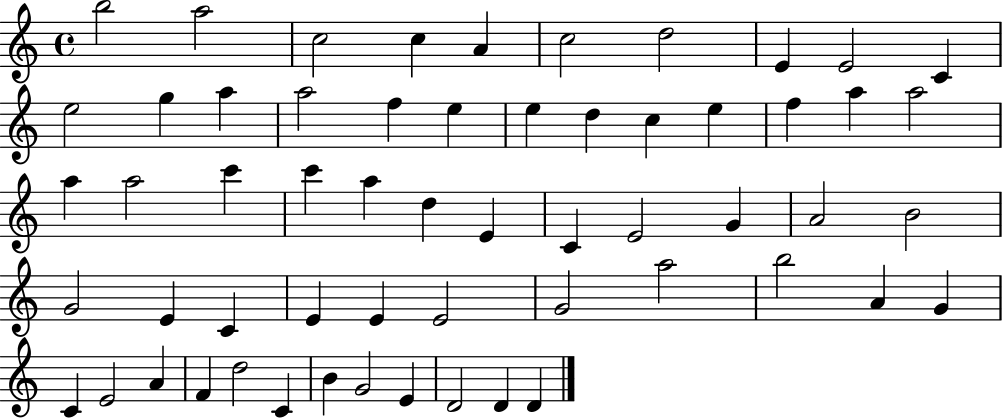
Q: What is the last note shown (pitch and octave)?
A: D4